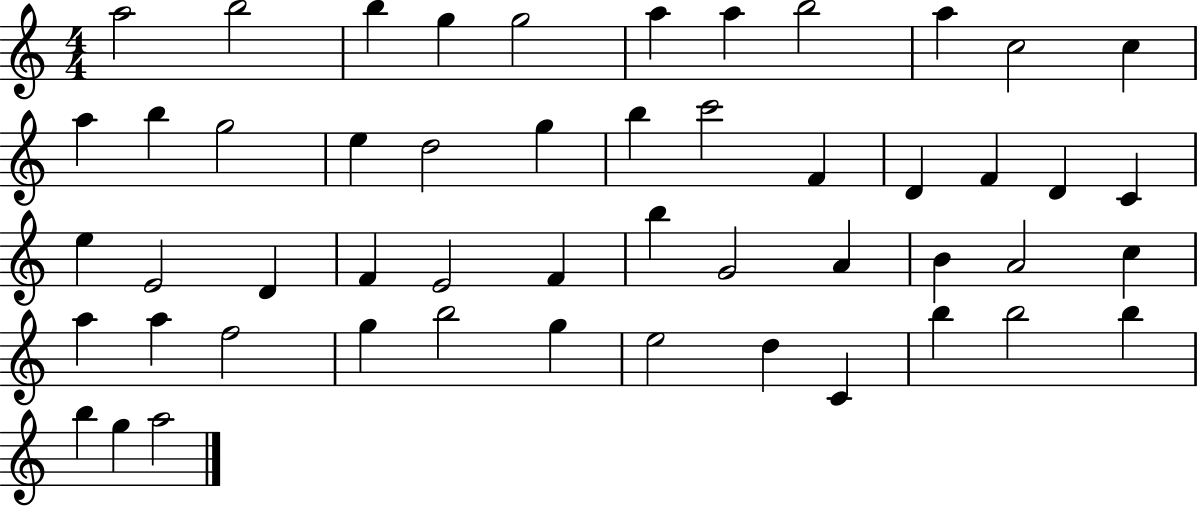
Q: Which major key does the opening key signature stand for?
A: C major